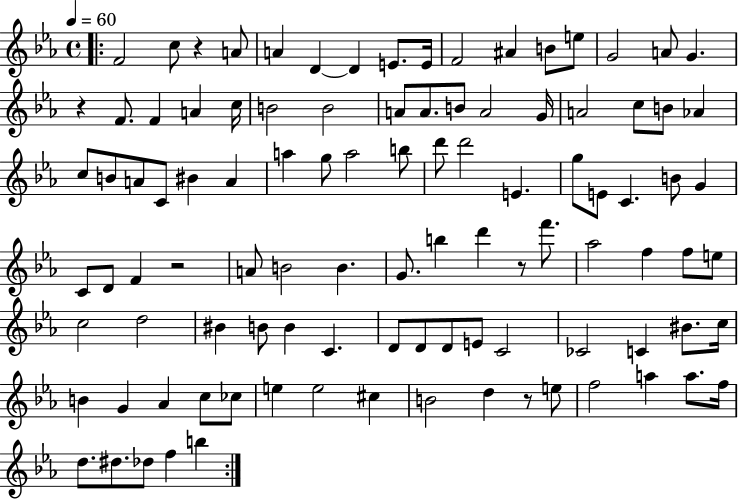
X:1
T:
M:C
L:1/8
Q:1/4=60
K:Eb
|: F4 c z2 =A | =A2 D2- D2 =E3/2 =E/2 | F4 ^A2 =B =e | G4 =A G3 |
z2 F3/2 F2 =A2 c/2 | =B4 =B4 | =A =A3/2 =B =A4 G/2 | =A4 c =B _A2 |
c =B =A C ^B2 =A2 | =a2 g =a4 =b | d' d'4 =E3 | g =E C3 =B G2 |
C D F2 z4 | =A =B4 =B3 | G3/2 =b2 d'2 z f'3/2 | a4 f2 f =e |
c4 d4 | ^B2 =B =B2 C3 | D D D =E C4 | _C4 =C2 ^B3/2 =c/2 |
=B2 G2 A2 c _c | =e2 =e4 ^c2 | =B4 d2 z =e | f4 =a2 =a3/2 f/2 |
d3/2 ^d3/2 _d f2 =b2 :|